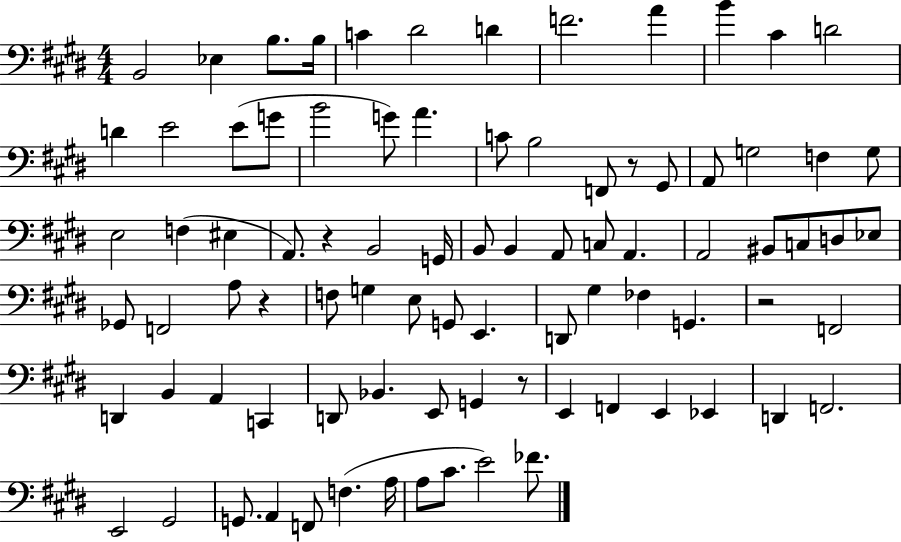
B2/h Eb3/q B3/e. B3/s C4/q D#4/h D4/q F4/h. A4/q B4/q C#4/q D4/h D4/q E4/h E4/e G4/e B4/h G4/e A4/q. C4/e B3/h F2/e R/e G#2/e A2/e G3/h F3/q G3/e E3/h F3/q E#3/q A2/e. R/q B2/h G2/s B2/e B2/q A2/e C3/e A2/q. A2/h B#2/e C3/e D3/e Eb3/e Gb2/e F2/h A3/e R/q F3/e G3/q E3/e G2/e E2/q. D2/e G#3/q Fb3/q G2/q. R/h F2/h D2/q B2/q A2/q C2/q D2/e Bb2/q. E2/e G2/q R/e E2/q F2/q E2/q Eb2/q D2/q F2/h. E2/h G#2/h G2/e. A2/q F2/e F3/q. A3/s A3/e C#4/e. E4/h Fb4/e.